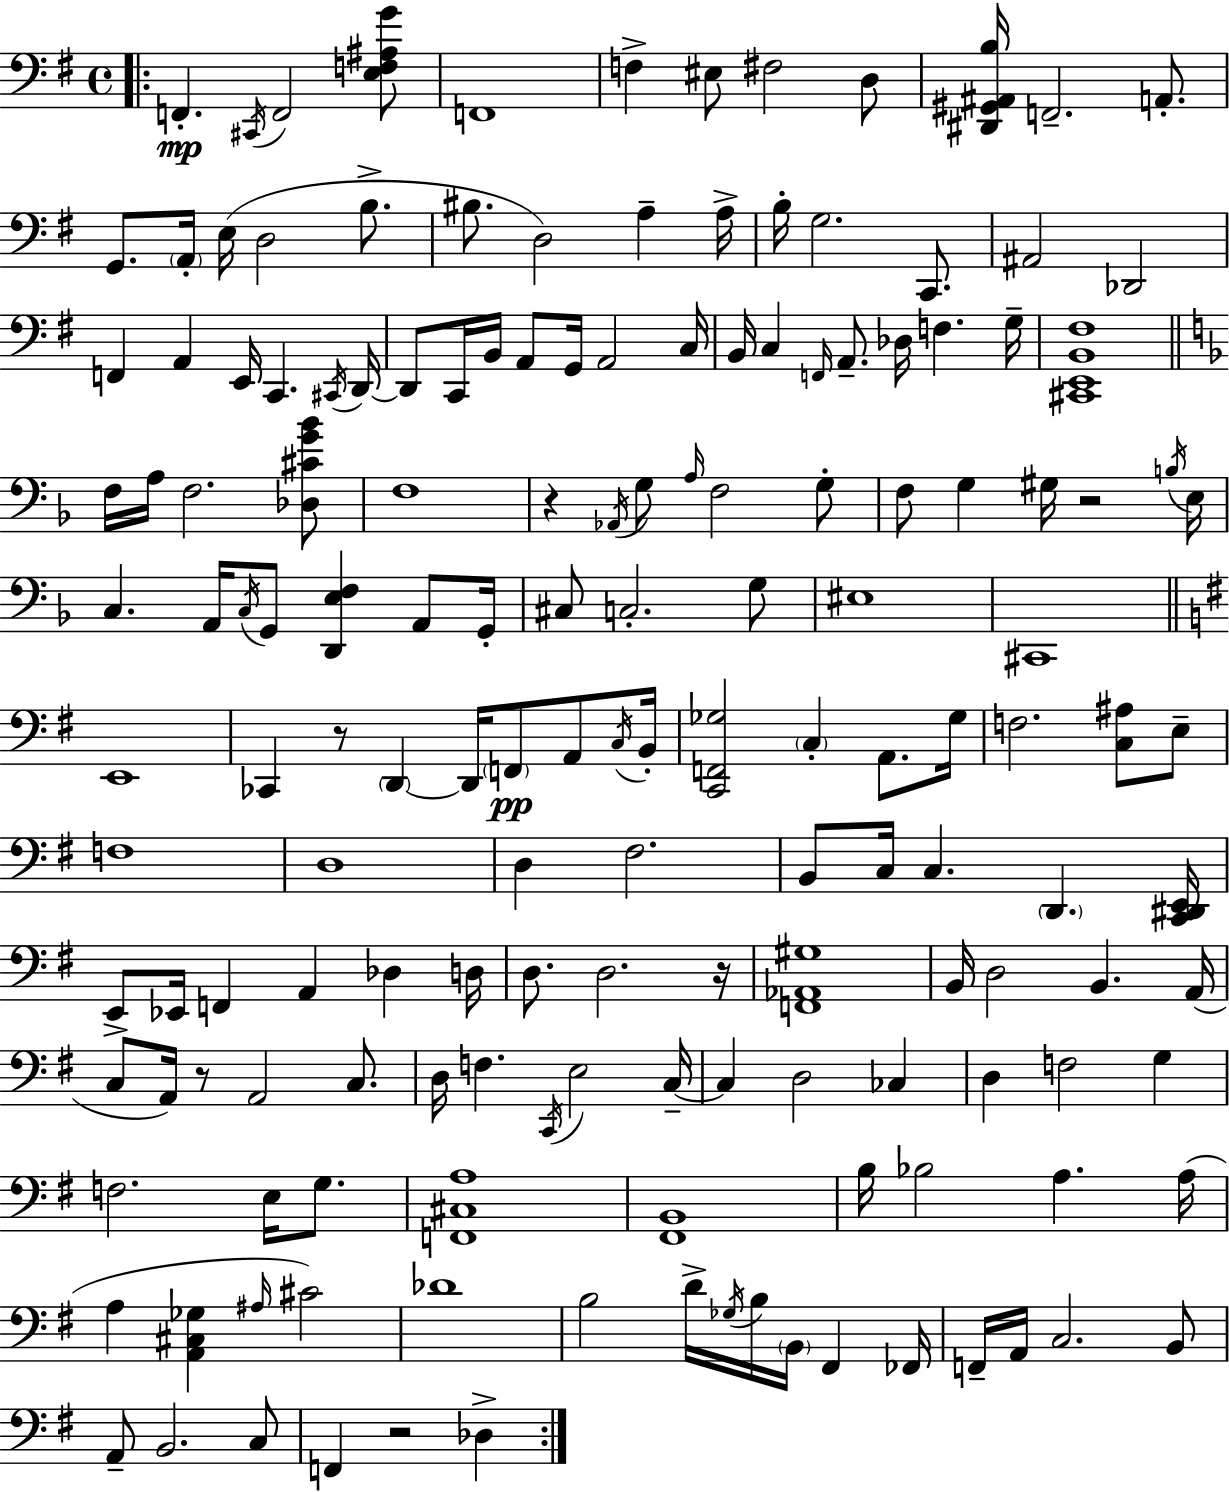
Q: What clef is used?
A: bass